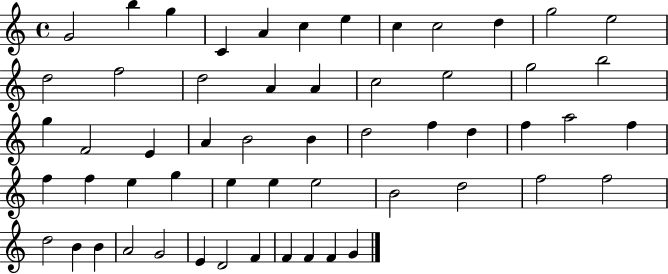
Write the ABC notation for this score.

X:1
T:
M:C
L:1/8
K:C
G4 b2 g2 | C2 A2 c2 e2 | c2 c4 d2 | g4 e4 |
d4 f4 | d4 A2 A2 | c4 e4 | g4 b4 |
g2 F4 E2 | A2 B4 B2 | d4 f2 d2 | f2 a4 f2 |
f2 f2 e2 g2 | e2 e2 e4 | B4 d4 | f4 f4 |
d4 B2 B2 | A4 G4 | E2 D4 F2 | F2 F2 F2 G2 |]